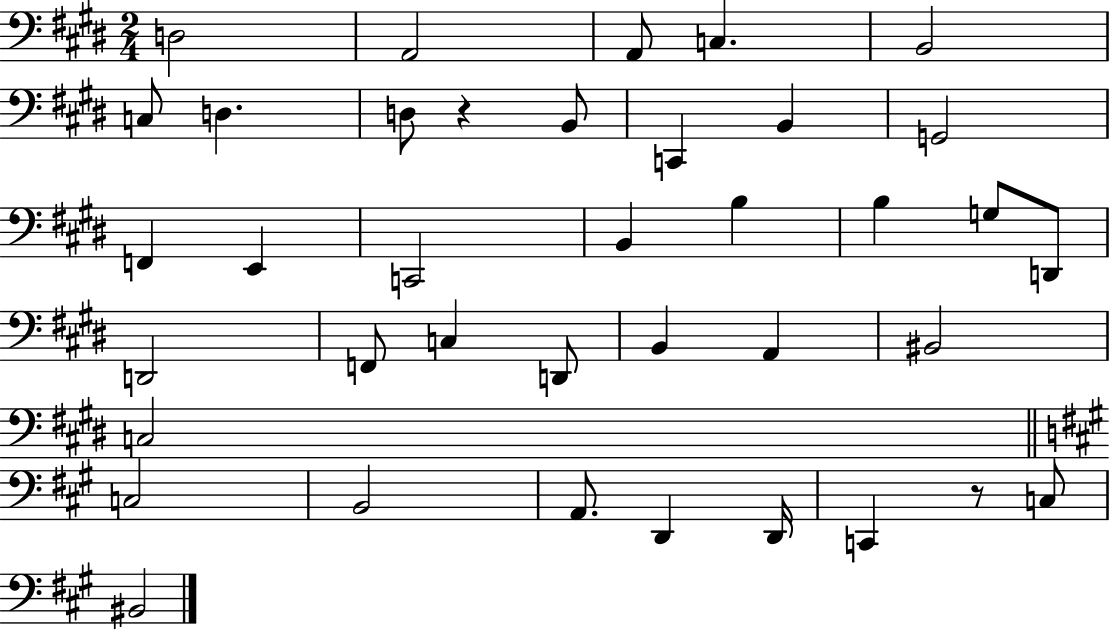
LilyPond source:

{
  \clef bass
  \numericTimeSignature
  \time 2/4
  \key e \major
  d2 | a,2 | a,8 c4. | b,2 | \break c8 d4. | d8 r4 b,8 | c,4 b,4 | g,2 | \break f,4 e,4 | c,2 | b,4 b4 | b4 g8 d,8 | \break d,2 | f,8 c4 d,8 | b,4 a,4 | bis,2 | \break c2 | \bar "||" \break \key a \major c2 | b,2 | a,8. d,4 d,16 | c,4 r8 c8 | \break bis,2 | \bar "|."
}